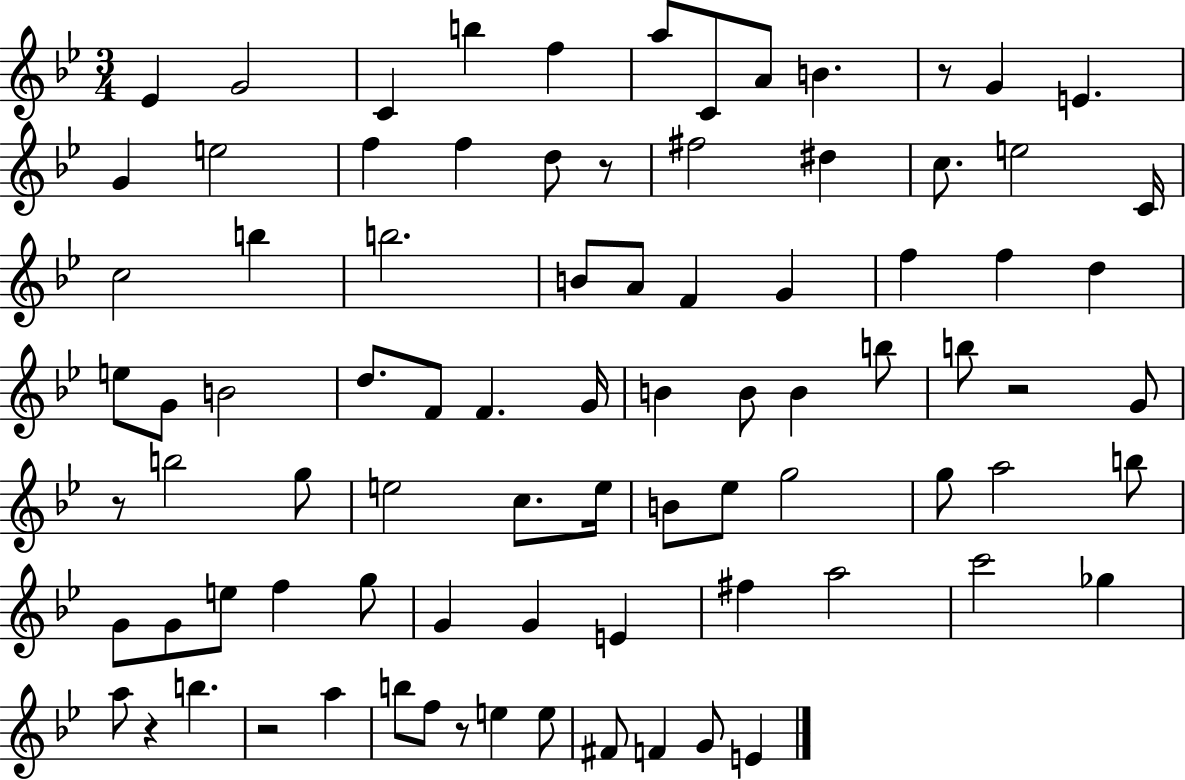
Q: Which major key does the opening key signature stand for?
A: Bb major